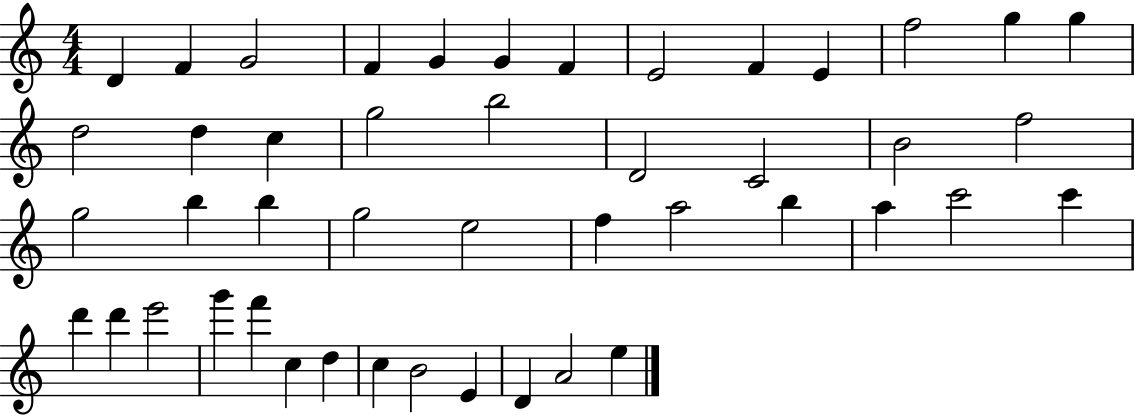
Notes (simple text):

D4/q F4/q G4/h F4/q G4/q G4/q F4/q E4/h F4/q E4/q F5/h G5/q G5/q D5/h D5/q C5/q G5/h B5/h D4/h C4/h B4/h F5/h G5/h B5/q B5/q G5/h E5/h F5/q A5/h B5/q A5/q C6/h C6/q D6/q D6/q E6/h G6/q F6/q C5/q D5/q C5/q B4/h E4/q D4/q A4/h E5/q